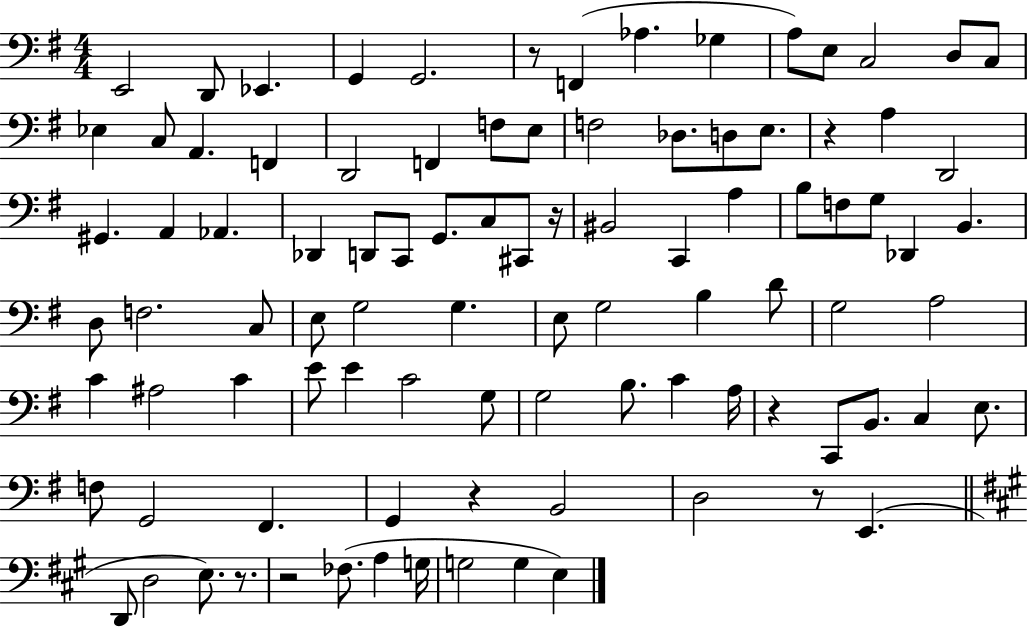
{
  \clef bass
  \numericTimeSignature
  \time 4/4
  \key g \major
  e,2 d,8 ees,4. | g,4 g,2. | r8 f,4( aes4. ges4 | a8) e8 c2 d8 c8 | \break ees4 c8 a,4. f,4 | d,2 f,4 f8 e8 | f2 des8. d8 e8. | r4 a4 d,2 | \break gis,4. a,4 aes,4. | des,4 d,8 c,8 g,8. c8 cis,8 r16 | bis,2 c,4 a4 | b8 f8 g8 des,4 b,4. | \break d8 f2. c8 | e8 g2 g4. | e8 g2 b4 d'8 | g2 a2 | \break c'4 ais2 c'4 | e'8 e'4 c'2 g8 | g2 b8. c'4 a16 | r4 c,8 b,8. c4 e8. | \break f8 g,2 fis,4. | g,4 r4 b,2 | d2 r8 e,4.( | \bar "||" \break \key a \major d,8 d2 e8.) r8. | r2 fes8.( a4 g16 | g2 g4 e4) | \bar "|."
}